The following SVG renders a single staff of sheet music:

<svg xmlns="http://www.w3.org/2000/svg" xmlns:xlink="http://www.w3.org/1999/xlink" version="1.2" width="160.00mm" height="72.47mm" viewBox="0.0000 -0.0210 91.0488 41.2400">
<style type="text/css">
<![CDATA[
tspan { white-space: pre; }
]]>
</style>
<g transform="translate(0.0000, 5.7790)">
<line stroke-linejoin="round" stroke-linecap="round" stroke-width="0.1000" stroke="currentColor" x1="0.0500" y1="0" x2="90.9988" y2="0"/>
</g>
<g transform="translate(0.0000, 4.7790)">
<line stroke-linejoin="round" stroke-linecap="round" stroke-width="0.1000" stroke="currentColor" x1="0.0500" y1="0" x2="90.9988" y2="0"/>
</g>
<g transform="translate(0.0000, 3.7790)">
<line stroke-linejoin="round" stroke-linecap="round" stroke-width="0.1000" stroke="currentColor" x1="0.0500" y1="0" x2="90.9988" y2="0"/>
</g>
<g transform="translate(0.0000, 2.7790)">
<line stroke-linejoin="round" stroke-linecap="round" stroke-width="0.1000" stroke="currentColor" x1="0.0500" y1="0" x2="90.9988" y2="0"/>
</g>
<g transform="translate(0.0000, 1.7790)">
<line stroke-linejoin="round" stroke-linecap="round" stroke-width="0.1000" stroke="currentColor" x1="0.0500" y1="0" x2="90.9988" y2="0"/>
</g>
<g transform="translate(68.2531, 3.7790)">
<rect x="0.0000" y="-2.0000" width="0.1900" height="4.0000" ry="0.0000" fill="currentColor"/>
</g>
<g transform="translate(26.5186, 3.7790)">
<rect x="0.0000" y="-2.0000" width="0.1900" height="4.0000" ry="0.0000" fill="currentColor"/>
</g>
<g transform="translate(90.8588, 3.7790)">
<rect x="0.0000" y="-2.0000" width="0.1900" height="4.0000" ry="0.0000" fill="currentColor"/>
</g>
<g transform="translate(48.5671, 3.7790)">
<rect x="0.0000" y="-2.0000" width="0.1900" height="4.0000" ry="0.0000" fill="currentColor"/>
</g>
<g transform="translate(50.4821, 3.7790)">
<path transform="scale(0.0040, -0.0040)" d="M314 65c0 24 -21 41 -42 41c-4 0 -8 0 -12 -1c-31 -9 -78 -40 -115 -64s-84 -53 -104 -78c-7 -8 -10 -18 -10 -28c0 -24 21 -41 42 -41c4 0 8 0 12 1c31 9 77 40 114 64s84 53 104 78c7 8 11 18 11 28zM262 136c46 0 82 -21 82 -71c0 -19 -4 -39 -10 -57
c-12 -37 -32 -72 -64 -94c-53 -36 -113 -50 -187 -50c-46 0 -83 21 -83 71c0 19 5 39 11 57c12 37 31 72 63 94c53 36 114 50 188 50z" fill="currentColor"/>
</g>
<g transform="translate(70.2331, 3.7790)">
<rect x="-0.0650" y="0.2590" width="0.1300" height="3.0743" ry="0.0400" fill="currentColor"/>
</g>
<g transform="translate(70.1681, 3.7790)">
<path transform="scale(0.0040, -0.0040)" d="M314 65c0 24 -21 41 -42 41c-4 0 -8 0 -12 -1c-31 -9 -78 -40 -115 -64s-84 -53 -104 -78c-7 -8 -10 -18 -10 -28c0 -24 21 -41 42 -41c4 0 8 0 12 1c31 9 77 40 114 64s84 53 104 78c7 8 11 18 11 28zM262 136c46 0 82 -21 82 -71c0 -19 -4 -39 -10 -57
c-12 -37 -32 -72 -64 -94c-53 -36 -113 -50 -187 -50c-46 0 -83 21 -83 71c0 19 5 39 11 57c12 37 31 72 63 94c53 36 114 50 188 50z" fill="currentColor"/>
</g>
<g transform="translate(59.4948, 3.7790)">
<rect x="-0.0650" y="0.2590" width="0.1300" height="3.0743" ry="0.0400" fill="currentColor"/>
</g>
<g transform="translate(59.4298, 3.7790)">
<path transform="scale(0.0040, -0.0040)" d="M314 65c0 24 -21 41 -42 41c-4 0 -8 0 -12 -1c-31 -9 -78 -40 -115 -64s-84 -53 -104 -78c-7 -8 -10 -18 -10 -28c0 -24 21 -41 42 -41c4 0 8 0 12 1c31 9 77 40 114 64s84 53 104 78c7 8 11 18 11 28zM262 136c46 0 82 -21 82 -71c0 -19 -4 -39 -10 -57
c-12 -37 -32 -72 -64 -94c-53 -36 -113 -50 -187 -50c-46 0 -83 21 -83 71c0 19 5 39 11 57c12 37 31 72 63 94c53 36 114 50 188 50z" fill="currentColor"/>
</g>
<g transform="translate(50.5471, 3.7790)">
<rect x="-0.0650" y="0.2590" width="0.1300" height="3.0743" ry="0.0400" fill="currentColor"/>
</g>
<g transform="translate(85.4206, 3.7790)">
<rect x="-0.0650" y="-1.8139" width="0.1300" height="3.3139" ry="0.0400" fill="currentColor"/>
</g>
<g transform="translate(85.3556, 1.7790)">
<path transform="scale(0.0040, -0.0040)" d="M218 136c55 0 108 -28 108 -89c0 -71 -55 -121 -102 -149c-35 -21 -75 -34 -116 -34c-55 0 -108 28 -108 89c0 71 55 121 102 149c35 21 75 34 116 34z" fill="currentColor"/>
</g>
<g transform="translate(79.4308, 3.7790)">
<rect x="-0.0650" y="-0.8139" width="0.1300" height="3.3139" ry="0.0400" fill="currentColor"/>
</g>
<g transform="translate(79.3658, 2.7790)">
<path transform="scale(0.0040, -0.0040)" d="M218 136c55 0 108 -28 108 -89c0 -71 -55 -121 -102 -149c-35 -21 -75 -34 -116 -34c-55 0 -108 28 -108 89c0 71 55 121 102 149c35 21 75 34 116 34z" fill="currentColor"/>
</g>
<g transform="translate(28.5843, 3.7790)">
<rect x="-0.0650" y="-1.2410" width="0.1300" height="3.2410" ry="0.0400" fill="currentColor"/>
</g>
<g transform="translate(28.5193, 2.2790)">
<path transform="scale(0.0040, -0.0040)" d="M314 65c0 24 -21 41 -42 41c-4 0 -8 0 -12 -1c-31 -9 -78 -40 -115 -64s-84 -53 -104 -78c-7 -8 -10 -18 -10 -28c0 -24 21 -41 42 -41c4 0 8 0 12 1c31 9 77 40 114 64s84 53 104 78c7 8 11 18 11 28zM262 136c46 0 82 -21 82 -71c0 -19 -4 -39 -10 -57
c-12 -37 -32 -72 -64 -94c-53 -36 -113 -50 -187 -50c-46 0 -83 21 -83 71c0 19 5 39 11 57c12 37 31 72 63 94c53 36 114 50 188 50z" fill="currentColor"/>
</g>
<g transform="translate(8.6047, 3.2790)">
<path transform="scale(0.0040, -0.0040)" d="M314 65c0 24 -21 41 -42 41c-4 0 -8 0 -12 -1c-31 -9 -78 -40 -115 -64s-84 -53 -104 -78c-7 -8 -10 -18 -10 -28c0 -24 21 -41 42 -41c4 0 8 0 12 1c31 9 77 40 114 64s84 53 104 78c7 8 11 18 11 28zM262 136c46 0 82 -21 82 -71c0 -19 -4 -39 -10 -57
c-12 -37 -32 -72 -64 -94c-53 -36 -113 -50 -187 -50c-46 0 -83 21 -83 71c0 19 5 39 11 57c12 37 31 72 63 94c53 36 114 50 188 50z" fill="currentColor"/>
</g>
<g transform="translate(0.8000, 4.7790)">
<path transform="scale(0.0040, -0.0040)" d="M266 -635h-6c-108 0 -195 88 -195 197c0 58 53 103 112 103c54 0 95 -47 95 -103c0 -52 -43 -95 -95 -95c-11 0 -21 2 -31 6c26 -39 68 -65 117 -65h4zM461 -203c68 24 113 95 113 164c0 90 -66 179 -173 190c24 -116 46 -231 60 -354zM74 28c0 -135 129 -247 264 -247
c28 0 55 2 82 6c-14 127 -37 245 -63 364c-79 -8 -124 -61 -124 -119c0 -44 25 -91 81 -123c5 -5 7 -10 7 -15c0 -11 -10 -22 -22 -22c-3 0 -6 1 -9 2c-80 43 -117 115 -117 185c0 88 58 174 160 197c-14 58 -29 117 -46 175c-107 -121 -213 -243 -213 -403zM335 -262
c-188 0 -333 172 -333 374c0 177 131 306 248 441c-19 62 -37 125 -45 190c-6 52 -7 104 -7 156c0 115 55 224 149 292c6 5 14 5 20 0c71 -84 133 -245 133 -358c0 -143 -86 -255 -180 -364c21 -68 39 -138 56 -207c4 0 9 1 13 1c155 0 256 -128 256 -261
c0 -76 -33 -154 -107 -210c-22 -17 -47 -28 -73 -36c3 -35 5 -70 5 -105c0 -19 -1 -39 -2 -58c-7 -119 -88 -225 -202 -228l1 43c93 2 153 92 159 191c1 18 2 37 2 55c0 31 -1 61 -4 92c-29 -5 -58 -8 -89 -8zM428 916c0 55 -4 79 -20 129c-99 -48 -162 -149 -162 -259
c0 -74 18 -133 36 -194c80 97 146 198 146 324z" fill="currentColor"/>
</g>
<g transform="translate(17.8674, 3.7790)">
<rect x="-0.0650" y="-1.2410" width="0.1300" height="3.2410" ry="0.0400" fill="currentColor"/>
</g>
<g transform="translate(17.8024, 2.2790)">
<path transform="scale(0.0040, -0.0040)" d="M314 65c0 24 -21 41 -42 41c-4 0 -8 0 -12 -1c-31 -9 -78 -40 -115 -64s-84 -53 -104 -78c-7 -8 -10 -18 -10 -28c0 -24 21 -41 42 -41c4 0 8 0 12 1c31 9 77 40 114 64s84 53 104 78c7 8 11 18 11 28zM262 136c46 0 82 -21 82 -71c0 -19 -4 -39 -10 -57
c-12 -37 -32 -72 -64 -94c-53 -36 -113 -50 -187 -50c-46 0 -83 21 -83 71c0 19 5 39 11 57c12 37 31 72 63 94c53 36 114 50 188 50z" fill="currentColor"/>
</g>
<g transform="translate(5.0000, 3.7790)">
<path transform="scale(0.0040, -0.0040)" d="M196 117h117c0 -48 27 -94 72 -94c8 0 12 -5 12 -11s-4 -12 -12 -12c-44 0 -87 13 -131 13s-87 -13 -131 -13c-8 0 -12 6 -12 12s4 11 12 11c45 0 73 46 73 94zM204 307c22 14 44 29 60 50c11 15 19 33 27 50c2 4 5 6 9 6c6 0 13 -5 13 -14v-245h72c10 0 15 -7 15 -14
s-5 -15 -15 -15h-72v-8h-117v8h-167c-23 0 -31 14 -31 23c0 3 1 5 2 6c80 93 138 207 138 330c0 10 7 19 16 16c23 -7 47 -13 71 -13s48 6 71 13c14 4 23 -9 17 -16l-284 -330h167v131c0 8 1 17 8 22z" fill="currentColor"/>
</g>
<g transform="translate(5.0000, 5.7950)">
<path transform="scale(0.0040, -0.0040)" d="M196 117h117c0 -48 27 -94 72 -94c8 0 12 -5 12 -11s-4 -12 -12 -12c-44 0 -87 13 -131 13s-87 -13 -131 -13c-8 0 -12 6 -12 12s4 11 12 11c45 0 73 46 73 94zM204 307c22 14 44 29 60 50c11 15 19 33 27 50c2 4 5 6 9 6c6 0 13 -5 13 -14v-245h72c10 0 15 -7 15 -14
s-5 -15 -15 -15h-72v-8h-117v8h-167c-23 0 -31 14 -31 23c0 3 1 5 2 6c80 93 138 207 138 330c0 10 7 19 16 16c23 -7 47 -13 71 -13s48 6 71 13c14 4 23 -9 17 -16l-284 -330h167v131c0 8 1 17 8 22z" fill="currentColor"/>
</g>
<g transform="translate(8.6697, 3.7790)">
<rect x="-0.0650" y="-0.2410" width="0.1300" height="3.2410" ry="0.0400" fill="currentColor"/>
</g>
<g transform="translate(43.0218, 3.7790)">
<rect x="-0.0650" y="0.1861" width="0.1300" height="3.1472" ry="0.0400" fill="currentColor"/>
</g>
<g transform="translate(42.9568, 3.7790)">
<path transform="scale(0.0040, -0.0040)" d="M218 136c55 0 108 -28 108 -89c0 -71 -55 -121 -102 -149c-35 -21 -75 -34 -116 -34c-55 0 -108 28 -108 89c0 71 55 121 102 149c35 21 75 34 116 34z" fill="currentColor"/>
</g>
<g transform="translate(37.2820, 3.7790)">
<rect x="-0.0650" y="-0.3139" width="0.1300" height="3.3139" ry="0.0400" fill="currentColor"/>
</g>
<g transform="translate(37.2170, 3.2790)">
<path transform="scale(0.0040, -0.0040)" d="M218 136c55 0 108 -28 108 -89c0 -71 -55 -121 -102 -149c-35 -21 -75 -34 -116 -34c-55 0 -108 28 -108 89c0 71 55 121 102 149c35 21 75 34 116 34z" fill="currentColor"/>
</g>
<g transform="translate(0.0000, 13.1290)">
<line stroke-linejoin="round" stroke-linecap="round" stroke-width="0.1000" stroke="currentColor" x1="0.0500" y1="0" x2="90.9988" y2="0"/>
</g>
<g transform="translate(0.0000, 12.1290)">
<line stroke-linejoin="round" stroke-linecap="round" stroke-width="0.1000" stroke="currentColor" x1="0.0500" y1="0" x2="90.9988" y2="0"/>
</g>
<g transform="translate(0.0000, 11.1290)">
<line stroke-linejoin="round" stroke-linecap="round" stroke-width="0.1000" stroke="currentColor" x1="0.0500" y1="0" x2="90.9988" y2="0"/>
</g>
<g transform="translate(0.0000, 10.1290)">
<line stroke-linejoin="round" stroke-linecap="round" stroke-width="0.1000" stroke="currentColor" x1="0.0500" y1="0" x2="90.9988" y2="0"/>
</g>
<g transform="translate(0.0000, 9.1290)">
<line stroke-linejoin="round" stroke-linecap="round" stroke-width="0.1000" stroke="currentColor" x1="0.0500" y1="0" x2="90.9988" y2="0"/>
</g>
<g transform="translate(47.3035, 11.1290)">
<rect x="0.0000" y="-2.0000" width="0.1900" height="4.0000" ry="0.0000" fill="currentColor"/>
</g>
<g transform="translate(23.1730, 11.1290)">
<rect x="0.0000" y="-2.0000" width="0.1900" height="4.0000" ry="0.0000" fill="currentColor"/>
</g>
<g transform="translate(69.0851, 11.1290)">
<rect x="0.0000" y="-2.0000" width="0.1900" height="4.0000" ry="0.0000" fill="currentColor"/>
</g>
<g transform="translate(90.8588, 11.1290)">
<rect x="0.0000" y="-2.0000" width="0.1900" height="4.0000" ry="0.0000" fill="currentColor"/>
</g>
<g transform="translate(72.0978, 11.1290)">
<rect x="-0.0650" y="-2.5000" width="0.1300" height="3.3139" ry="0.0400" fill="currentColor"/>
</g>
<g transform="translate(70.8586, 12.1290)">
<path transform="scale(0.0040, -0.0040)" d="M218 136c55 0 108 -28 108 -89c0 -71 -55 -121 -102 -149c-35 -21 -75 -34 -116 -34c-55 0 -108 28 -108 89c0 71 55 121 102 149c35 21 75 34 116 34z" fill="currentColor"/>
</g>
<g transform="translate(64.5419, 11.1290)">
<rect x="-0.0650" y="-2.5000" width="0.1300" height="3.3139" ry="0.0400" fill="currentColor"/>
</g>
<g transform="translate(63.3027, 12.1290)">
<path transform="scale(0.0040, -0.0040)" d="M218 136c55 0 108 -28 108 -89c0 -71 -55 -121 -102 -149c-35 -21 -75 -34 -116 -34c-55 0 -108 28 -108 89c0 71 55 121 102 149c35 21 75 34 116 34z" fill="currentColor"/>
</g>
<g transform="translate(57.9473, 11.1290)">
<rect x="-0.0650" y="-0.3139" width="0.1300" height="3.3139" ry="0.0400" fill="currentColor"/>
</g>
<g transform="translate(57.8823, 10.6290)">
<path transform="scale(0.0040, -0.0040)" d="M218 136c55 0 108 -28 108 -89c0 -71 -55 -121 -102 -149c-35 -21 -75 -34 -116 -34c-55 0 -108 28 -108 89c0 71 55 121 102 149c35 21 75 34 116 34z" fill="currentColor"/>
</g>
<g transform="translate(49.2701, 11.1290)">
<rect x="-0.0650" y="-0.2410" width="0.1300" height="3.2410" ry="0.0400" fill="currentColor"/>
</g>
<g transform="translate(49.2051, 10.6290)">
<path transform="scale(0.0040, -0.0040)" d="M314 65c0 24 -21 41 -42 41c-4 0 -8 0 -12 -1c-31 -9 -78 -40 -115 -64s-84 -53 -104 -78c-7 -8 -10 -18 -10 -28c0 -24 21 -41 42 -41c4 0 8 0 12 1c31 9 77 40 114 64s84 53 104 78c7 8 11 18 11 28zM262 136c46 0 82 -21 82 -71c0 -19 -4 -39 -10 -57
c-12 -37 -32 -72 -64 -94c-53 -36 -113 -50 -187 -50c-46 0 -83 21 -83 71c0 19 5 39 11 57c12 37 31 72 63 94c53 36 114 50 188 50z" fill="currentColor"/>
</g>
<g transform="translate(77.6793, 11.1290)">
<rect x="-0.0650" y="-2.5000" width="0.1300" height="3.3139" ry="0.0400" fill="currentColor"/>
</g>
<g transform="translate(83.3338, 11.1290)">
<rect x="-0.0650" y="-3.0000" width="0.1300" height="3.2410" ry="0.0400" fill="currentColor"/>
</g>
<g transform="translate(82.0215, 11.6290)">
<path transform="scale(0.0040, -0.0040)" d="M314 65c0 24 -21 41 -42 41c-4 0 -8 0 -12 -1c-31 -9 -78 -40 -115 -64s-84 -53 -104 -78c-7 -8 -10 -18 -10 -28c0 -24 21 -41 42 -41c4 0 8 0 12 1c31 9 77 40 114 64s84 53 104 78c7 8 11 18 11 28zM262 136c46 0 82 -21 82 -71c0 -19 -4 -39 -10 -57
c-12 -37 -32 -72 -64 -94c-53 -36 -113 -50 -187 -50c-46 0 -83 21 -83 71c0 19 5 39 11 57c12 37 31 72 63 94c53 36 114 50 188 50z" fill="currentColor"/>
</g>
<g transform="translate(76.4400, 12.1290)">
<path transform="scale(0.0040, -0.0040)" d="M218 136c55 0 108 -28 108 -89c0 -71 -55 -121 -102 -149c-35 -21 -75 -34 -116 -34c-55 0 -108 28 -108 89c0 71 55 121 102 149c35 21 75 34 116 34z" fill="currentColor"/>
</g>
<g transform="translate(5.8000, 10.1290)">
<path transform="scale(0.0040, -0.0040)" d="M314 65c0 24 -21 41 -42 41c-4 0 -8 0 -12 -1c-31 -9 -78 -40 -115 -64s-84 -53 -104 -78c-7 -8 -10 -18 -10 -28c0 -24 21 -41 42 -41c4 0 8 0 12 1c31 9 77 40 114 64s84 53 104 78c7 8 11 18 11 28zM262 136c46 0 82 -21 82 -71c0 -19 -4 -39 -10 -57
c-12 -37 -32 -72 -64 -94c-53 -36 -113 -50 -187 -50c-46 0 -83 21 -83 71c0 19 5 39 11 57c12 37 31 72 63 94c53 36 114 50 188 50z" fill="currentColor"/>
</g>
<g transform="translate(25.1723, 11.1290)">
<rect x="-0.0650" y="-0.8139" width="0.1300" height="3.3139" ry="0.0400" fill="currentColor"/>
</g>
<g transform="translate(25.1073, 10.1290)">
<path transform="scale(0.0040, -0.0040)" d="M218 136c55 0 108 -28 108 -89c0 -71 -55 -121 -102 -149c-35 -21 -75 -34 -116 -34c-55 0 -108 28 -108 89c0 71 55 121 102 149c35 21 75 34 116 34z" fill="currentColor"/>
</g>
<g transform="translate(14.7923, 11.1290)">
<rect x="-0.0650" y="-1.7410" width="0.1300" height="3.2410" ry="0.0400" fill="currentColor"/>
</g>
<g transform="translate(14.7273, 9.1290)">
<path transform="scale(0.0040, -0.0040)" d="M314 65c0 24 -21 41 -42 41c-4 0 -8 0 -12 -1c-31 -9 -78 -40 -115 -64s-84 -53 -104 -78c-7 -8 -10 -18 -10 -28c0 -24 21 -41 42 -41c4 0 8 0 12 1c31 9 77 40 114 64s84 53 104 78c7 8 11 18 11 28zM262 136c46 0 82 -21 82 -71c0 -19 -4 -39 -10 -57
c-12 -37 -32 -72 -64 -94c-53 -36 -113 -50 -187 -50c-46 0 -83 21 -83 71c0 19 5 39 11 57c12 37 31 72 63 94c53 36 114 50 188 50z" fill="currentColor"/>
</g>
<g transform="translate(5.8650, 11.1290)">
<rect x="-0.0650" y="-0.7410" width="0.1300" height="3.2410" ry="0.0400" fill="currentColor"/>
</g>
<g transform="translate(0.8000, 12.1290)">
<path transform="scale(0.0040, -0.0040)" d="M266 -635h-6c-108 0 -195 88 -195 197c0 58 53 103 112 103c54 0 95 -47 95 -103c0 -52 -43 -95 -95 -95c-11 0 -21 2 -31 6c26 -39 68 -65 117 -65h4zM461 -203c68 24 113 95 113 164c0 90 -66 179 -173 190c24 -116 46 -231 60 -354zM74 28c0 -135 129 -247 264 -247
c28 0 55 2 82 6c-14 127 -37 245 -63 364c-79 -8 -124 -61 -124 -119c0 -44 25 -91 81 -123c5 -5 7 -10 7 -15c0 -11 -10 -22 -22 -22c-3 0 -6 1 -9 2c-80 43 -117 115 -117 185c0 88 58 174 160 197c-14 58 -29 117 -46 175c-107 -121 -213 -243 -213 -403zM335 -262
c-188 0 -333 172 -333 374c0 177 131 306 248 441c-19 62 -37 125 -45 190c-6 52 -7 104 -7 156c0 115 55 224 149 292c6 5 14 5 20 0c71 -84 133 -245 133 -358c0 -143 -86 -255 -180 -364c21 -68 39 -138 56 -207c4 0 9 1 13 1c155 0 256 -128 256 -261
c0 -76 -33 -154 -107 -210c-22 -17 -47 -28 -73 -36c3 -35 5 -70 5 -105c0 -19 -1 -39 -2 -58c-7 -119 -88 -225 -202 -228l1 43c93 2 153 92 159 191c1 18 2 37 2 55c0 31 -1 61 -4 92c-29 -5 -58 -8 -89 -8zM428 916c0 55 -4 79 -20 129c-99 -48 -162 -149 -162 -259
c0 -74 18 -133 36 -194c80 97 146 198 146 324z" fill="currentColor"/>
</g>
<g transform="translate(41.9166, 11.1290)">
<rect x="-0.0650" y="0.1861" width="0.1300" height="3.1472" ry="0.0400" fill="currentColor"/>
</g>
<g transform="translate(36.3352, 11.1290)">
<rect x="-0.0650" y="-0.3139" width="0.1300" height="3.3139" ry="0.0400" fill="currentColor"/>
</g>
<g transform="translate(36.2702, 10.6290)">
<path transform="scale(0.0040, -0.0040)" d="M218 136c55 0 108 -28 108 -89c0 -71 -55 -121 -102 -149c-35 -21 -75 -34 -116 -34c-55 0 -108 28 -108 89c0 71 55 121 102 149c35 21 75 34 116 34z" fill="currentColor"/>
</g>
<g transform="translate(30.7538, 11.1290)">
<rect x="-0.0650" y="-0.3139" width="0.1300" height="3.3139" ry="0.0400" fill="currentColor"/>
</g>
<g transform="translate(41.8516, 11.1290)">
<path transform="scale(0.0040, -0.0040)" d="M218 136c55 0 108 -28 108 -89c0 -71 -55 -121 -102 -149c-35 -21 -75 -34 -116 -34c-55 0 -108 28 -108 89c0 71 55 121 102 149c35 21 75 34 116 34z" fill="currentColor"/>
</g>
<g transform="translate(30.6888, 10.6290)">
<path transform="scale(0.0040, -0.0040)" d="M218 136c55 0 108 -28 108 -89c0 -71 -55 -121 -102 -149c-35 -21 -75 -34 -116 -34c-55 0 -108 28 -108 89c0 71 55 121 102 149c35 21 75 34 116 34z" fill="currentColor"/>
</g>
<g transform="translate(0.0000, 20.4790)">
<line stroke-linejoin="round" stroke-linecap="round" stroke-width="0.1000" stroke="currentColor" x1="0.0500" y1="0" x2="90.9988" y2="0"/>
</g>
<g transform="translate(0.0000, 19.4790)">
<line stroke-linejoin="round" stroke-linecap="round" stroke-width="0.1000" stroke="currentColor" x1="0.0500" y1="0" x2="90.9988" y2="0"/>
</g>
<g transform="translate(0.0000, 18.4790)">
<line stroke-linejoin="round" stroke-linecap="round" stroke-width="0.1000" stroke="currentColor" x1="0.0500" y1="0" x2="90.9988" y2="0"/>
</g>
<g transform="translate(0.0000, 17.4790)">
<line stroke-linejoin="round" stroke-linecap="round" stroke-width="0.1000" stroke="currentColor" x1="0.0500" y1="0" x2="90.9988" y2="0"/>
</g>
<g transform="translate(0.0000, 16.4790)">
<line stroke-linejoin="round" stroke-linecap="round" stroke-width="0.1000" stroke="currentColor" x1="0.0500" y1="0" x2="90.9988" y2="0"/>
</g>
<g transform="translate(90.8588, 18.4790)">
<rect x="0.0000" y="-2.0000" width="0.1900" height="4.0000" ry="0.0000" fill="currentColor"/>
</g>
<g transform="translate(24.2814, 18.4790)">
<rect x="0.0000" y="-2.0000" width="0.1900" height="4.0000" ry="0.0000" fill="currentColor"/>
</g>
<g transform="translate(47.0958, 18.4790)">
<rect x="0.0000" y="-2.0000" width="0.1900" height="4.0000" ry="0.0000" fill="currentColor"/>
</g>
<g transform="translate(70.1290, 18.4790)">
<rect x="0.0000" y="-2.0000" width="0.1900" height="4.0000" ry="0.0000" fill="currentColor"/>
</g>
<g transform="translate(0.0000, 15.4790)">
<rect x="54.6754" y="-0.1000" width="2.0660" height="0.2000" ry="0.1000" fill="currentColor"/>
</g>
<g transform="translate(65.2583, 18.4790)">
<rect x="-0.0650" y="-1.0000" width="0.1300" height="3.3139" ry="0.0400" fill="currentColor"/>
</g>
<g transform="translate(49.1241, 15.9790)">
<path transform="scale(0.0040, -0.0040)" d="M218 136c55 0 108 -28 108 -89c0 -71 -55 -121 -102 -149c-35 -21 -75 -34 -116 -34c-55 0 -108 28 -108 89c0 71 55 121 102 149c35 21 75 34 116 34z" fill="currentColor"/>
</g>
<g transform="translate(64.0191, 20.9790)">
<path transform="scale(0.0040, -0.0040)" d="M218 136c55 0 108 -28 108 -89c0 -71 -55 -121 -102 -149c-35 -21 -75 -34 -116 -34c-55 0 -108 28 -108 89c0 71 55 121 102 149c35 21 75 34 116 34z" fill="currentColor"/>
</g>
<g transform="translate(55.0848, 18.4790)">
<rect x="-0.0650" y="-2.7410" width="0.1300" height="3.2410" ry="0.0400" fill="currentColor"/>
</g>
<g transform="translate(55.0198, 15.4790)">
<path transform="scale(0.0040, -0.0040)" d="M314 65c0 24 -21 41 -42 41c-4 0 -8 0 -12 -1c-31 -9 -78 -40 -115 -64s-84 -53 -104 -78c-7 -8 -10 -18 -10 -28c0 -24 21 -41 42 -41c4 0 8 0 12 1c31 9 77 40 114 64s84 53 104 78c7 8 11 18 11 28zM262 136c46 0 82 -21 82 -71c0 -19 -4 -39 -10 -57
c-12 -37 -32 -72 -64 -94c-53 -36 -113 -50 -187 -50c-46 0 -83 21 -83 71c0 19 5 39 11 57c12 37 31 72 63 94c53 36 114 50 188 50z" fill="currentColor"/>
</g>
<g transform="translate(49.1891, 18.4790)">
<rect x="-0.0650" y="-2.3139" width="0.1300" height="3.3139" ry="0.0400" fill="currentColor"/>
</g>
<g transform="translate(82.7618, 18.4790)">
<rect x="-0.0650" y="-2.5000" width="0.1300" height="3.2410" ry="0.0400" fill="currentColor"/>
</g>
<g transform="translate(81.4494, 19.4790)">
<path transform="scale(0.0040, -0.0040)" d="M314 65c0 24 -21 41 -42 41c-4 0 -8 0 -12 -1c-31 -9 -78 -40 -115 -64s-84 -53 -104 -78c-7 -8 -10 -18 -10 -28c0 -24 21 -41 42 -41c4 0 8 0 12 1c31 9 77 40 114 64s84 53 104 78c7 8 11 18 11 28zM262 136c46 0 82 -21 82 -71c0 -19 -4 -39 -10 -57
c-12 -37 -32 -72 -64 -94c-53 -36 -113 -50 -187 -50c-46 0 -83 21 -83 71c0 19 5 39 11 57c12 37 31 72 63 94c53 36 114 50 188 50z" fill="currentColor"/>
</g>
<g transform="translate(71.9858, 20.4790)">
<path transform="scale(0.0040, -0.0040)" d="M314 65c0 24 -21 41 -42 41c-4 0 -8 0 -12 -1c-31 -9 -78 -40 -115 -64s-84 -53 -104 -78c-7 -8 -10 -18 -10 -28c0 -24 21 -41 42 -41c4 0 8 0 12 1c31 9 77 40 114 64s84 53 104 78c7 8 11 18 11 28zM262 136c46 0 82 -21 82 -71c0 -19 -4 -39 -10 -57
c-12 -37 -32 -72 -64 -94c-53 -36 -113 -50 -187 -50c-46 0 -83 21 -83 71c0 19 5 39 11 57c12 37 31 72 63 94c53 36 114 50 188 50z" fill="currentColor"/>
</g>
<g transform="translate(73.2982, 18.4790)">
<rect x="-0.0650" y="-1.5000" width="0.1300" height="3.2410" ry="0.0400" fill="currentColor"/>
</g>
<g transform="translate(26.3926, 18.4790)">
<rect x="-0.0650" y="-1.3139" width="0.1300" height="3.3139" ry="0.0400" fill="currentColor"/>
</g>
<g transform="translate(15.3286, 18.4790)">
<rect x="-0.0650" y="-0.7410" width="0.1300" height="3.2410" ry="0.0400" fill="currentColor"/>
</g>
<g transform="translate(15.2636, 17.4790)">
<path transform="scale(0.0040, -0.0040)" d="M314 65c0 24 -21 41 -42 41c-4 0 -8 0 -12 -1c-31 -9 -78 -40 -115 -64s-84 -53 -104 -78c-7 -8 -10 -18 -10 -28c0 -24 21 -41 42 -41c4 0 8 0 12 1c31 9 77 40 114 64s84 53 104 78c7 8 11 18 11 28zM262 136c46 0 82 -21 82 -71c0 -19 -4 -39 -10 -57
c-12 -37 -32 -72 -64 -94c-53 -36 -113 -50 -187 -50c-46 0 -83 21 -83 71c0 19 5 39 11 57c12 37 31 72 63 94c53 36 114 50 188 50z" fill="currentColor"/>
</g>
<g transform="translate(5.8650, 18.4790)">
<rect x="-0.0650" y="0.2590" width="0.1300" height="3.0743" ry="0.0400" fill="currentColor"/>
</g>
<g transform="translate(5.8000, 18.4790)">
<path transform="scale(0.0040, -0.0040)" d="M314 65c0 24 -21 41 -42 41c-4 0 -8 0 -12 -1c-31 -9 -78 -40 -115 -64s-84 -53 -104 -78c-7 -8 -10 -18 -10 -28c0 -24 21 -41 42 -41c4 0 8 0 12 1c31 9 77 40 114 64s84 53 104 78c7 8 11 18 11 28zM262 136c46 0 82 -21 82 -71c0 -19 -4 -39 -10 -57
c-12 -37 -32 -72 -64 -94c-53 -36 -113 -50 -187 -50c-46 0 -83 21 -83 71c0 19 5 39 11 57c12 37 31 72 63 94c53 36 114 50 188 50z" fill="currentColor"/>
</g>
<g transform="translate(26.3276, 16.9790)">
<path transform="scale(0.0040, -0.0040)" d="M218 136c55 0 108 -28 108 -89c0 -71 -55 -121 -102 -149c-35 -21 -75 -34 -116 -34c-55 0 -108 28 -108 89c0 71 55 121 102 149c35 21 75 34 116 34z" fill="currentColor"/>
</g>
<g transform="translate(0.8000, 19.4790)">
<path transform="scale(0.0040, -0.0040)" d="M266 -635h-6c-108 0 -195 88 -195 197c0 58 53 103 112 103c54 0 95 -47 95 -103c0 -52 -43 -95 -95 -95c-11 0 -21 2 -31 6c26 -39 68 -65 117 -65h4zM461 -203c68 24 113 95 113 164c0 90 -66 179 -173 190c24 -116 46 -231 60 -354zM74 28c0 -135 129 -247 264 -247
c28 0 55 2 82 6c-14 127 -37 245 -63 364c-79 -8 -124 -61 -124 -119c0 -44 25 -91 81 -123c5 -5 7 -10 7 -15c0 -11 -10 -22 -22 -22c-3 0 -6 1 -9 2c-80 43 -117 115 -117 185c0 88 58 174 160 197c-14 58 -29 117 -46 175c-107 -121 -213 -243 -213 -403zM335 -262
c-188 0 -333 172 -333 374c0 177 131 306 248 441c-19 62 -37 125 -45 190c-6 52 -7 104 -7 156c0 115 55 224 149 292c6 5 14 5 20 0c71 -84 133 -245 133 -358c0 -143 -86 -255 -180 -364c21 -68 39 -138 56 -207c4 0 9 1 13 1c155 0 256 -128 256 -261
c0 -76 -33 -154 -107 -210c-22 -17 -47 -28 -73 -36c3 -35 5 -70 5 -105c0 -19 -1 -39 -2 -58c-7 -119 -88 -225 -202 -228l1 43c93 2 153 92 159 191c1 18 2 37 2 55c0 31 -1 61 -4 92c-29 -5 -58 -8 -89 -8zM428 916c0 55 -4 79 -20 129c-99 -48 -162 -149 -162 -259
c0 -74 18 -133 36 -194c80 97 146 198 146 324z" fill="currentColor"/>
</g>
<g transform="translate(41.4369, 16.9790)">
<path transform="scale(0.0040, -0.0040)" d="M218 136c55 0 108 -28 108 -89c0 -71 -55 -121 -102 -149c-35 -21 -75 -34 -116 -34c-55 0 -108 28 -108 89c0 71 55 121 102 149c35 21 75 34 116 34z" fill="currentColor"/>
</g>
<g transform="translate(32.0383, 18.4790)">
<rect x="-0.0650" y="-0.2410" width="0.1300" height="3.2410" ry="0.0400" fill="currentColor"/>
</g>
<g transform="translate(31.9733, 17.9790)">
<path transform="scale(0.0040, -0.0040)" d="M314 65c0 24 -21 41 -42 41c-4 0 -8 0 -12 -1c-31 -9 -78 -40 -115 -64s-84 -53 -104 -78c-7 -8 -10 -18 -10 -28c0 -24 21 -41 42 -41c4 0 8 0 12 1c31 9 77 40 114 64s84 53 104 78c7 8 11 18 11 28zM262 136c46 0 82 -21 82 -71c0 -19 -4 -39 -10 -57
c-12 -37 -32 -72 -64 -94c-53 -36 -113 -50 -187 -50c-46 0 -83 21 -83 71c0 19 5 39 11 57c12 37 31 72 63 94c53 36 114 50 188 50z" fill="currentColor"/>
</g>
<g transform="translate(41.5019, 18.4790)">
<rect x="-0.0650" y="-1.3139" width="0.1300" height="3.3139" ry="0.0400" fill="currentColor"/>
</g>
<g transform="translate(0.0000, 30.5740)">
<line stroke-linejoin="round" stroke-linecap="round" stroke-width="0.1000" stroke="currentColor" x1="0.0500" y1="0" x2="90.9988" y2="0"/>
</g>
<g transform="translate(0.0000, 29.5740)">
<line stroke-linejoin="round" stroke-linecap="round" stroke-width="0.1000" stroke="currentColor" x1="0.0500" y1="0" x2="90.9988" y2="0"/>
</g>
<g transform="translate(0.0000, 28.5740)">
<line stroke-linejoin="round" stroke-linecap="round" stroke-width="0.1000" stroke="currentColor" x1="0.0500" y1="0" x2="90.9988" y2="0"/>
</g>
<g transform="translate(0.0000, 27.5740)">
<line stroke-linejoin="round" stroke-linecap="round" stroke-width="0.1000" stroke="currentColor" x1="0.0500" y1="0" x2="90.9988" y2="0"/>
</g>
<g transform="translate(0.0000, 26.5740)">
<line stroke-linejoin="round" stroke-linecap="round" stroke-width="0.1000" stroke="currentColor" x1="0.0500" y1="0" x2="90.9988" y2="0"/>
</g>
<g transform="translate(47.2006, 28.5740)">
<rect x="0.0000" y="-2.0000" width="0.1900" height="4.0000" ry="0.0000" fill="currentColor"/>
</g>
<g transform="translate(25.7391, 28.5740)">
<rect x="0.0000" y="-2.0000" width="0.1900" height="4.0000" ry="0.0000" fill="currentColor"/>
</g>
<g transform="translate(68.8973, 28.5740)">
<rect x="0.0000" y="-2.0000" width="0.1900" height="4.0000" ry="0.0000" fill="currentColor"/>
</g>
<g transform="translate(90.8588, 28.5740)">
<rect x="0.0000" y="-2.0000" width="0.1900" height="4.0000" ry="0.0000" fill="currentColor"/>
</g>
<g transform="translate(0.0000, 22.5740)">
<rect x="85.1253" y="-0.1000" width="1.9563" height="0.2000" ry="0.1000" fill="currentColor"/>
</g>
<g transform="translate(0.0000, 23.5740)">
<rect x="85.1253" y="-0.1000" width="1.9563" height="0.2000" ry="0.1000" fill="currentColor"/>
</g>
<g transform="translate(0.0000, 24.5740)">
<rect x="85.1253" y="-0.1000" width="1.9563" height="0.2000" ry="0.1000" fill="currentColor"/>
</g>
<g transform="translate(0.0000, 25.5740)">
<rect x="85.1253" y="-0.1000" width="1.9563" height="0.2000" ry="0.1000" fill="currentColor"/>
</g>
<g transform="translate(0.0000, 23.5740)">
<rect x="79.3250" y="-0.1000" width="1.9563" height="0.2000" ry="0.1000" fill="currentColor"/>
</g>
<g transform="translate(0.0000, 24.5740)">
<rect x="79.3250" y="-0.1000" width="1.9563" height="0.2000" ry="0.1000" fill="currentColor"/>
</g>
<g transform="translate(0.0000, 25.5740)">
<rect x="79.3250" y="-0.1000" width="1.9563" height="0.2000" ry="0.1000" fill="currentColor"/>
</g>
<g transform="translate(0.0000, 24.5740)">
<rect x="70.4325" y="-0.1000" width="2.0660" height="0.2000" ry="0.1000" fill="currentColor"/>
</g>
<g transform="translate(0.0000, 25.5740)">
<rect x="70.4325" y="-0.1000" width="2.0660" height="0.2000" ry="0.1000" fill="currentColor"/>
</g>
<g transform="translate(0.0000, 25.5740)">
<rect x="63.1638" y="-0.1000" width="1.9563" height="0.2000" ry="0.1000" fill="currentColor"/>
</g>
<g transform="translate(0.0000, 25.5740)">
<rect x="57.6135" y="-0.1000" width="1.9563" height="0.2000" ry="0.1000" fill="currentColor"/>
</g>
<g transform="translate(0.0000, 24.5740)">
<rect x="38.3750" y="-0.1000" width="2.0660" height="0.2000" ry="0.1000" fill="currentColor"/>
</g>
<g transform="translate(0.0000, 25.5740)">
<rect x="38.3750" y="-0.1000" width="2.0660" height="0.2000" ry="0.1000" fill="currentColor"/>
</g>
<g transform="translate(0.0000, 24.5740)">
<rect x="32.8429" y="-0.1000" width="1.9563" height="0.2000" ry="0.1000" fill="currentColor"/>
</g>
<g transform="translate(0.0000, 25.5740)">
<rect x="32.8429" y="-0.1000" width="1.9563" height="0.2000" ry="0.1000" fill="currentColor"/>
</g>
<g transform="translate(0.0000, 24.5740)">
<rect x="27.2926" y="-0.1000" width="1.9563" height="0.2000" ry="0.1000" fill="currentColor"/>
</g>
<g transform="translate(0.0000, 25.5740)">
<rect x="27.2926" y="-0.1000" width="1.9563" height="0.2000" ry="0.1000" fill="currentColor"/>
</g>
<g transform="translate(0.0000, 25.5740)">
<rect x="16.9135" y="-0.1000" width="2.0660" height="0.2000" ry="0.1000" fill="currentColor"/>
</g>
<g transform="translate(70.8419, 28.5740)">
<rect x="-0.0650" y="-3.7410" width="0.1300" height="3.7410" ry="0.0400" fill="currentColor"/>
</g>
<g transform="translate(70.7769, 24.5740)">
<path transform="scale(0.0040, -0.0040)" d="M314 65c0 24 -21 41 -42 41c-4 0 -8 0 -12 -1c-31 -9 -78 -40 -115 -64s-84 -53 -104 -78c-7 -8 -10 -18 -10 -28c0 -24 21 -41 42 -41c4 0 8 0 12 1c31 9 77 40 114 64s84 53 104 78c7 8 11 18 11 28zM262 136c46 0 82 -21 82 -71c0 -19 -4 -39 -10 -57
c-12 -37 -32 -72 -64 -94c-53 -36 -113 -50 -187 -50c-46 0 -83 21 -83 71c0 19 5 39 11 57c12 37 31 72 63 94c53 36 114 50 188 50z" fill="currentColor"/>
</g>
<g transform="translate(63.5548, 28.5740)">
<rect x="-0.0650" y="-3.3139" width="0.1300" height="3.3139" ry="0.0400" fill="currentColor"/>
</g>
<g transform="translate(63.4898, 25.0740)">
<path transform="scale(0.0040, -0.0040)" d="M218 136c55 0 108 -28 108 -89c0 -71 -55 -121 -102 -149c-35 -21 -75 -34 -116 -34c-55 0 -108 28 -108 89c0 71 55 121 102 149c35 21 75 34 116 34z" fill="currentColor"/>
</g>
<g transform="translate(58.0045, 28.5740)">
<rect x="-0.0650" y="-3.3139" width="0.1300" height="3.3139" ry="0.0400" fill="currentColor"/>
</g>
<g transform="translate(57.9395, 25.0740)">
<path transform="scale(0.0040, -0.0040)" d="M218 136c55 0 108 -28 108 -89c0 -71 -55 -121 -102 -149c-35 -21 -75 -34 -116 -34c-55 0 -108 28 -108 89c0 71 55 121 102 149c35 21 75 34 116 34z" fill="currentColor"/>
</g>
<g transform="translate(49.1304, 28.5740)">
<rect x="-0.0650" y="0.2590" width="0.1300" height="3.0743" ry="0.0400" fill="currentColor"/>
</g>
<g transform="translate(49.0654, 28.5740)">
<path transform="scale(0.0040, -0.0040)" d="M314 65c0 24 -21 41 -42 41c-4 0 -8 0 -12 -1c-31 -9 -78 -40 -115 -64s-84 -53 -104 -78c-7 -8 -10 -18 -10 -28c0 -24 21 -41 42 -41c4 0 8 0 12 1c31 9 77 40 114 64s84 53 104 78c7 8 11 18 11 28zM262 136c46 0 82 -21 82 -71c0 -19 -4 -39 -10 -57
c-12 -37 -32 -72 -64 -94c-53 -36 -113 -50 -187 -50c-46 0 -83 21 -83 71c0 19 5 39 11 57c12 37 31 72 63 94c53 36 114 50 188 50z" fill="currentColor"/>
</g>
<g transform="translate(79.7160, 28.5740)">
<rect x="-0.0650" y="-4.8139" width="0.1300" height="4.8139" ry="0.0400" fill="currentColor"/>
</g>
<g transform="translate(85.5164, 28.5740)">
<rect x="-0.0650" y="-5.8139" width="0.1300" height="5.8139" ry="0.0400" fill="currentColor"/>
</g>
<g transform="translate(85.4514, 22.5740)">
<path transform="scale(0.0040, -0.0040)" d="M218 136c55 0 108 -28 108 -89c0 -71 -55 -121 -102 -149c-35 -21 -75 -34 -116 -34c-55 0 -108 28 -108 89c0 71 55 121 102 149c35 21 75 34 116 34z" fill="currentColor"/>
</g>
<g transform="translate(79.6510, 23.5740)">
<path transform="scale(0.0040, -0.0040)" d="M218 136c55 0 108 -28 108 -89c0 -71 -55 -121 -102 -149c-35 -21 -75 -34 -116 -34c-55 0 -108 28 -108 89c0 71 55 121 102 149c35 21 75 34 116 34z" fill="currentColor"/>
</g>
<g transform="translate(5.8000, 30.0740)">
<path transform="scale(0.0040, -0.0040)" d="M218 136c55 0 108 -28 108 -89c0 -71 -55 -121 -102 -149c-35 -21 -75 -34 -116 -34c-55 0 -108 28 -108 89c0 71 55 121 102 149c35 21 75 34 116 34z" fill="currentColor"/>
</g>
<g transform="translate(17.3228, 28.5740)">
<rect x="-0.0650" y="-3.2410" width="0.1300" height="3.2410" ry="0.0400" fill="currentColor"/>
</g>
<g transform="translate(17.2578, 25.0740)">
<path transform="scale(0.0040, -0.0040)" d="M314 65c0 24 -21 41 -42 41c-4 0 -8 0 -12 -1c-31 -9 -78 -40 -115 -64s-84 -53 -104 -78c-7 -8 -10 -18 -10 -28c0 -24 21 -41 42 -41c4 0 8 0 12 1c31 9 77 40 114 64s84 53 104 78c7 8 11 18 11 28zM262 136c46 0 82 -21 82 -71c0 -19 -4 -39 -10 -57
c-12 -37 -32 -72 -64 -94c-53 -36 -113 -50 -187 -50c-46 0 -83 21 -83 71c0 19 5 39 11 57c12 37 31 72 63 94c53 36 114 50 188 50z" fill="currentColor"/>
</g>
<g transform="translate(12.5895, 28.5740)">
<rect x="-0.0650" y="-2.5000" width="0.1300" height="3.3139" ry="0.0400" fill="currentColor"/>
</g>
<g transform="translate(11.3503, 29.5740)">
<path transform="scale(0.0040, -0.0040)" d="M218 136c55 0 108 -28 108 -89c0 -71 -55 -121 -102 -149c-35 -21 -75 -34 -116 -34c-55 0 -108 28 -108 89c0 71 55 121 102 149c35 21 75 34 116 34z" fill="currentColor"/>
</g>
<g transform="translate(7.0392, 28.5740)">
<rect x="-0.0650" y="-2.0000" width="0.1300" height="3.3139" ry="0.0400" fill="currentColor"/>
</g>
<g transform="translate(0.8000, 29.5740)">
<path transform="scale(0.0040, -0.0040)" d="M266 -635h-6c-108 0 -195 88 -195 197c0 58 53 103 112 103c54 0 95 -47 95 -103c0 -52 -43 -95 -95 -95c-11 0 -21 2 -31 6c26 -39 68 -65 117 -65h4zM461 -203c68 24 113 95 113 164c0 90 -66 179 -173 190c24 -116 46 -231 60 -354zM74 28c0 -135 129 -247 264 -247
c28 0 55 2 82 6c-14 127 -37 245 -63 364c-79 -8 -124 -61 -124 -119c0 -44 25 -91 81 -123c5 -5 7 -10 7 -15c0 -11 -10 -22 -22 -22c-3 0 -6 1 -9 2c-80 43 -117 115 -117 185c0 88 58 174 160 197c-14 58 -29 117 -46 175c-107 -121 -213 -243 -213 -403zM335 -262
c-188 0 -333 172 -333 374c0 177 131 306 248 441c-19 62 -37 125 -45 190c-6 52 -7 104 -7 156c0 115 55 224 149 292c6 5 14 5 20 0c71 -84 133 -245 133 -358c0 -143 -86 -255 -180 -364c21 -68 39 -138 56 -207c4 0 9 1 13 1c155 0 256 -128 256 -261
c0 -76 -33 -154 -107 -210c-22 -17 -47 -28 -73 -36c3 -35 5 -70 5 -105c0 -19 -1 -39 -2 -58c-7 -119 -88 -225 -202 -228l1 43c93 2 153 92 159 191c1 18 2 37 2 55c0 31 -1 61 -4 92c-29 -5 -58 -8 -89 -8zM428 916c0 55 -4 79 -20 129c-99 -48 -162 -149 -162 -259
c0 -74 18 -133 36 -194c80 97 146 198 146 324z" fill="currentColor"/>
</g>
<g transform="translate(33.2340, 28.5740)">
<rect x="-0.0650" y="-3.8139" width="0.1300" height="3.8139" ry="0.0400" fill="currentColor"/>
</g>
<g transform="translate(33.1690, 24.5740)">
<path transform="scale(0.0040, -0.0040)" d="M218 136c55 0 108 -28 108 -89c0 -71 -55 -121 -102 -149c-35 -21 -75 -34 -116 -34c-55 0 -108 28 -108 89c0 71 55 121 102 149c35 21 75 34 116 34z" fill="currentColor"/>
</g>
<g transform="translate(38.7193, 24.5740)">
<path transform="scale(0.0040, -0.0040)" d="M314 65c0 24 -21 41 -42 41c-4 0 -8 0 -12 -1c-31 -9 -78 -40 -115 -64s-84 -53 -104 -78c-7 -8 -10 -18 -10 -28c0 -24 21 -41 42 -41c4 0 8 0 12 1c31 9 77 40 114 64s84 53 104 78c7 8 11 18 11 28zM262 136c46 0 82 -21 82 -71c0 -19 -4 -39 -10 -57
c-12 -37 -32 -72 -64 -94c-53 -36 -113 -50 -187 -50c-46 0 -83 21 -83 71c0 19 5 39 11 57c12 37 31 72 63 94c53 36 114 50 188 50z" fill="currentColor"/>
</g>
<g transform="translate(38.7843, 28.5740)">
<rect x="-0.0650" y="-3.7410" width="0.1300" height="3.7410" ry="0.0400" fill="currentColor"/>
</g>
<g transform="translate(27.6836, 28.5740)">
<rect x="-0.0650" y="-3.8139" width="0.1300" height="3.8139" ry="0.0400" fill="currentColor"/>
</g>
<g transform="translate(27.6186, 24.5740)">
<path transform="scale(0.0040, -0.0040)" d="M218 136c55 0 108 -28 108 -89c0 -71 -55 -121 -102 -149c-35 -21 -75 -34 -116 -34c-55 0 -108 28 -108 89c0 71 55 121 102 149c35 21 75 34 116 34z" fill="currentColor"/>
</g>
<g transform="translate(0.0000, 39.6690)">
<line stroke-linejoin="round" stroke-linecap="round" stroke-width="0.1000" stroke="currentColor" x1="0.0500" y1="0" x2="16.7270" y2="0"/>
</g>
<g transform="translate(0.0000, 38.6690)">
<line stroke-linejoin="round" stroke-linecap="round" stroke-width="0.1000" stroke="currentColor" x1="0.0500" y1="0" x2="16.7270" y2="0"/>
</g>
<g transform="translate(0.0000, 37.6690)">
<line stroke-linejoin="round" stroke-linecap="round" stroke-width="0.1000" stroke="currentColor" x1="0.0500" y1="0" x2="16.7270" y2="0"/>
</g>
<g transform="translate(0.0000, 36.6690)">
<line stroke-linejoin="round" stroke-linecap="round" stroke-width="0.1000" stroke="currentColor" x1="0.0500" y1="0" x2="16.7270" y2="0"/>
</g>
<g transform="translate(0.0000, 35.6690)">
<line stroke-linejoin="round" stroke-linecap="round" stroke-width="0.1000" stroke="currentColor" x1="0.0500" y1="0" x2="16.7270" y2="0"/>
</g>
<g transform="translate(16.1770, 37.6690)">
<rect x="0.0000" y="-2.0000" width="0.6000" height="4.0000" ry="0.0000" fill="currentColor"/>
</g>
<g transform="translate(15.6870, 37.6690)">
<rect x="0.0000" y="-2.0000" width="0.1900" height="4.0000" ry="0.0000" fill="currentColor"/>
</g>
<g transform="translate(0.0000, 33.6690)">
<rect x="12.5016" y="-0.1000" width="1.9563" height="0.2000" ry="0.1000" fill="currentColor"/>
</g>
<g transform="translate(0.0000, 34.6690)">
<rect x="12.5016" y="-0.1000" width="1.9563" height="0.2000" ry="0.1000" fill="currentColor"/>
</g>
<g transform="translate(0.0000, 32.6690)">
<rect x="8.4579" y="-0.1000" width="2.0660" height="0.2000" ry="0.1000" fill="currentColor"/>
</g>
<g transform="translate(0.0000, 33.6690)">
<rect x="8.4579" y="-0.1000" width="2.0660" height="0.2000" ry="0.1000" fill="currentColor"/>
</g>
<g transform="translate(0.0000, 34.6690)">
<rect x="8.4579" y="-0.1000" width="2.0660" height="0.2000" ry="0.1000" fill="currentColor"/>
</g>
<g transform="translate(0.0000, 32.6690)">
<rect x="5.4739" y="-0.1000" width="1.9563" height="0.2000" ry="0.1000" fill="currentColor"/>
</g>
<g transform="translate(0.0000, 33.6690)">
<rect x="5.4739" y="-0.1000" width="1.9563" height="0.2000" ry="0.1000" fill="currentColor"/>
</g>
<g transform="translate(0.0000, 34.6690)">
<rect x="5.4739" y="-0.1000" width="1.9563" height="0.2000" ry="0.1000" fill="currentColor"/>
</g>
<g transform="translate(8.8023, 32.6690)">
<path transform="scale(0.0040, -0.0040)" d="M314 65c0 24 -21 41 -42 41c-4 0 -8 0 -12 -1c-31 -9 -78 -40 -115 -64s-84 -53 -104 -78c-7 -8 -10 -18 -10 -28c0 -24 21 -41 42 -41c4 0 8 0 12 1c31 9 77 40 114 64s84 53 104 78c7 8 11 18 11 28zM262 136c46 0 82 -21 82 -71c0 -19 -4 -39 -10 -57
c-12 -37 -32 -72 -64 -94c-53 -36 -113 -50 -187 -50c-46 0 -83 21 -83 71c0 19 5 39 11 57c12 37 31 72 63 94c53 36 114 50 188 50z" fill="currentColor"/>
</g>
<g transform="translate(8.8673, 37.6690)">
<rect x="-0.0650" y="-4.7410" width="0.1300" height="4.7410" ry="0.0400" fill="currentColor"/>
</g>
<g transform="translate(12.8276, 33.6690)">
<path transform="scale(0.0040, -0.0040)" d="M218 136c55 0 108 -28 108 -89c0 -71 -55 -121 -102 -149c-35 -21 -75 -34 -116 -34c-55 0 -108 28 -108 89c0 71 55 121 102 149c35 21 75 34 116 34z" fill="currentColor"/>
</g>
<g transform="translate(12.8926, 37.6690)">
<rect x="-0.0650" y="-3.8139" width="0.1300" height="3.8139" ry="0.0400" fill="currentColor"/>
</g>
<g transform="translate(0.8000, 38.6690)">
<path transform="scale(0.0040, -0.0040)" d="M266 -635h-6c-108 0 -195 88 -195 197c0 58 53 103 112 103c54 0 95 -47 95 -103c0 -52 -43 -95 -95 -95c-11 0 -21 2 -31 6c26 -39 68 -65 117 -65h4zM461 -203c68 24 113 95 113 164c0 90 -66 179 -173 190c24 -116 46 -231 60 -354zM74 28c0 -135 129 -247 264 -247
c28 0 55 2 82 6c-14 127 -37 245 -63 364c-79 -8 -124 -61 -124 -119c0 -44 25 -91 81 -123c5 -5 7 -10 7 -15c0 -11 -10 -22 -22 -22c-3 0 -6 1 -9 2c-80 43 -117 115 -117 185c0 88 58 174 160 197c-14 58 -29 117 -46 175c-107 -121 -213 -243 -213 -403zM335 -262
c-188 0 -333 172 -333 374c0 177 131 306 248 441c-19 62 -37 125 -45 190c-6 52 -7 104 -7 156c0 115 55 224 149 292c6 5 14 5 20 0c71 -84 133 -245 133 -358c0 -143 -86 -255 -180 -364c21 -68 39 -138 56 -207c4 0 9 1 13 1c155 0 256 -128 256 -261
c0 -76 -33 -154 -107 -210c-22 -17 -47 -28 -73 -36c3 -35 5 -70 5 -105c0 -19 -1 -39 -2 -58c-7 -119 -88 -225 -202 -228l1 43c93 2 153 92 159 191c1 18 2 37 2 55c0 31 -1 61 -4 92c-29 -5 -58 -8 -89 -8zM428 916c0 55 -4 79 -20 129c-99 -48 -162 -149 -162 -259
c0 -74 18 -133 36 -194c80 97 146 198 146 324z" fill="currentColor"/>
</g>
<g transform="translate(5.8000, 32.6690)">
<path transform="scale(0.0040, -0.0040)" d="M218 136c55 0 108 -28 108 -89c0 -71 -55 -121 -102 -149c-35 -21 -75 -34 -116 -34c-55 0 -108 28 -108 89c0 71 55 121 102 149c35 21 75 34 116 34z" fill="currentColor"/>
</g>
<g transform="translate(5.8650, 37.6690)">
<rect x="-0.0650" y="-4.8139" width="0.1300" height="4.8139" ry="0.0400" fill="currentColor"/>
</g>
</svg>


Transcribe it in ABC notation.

X:1
T:
M:4/4
L:1/8
K:C
c4 e4 | e4 c2 B2 | B4 B4 | B4 d2 f2 |
d4 f4 | d2 c2 c2 B2 | c4 c2 G2 | G2 G2 A4 |
B4 d4 | e2 c4 e2 | g2 a4 D2 | E4 G4 |
F2 G2 b4 | c'2 c'2 c'4 | B4 b2 b2 | c'4 e'2 g'2 |
e'2 e'4 c'2 |]